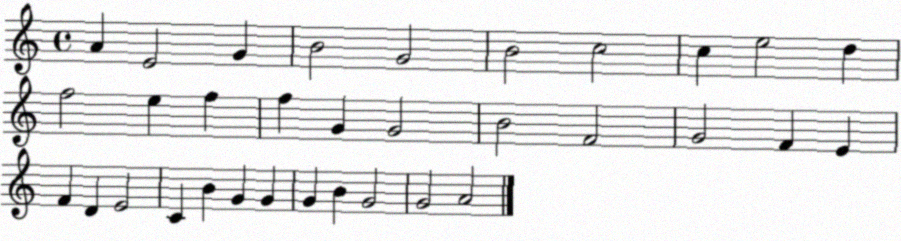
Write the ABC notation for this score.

X:1
T:
M:C
L:1/8
K:C
A2 E4 G2 | B4 G4 | B4 c4 | c2 e4 d2 |
f4 e2 f2 | f2 G2 G4 | B4 F4 | G4 F2 E2 |
F2 D2 E4 | C2 B2 G2 G2 | G2 B2 G4 | G4 A4 |]